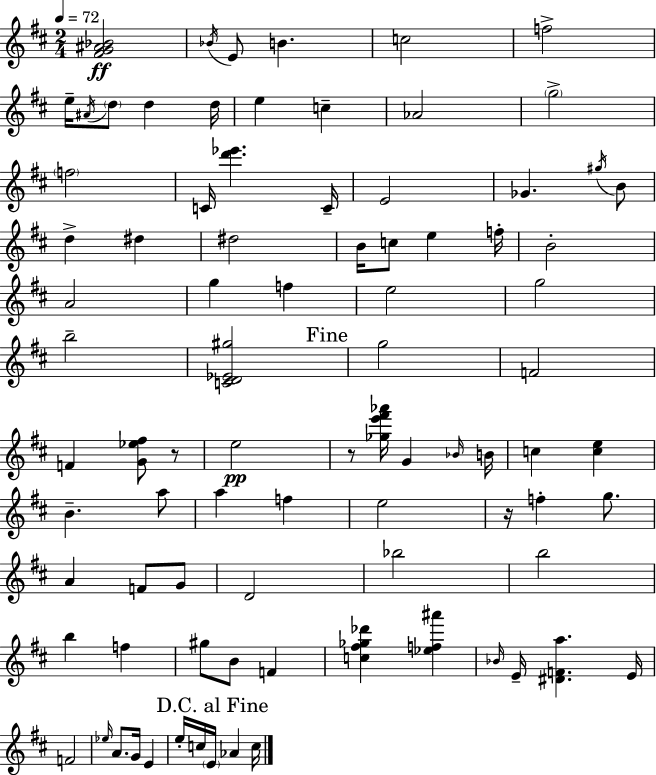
{
  \clef treble
  \numericTimeSignature
  \time 2/4
  \key d \major
  \tempo 4 = 72
  <fis' g' ais' bes'>2\ff | \acciaccatura { bes'16 } e'8 b'4. | c''2 | f''2-> | \break e''16-- \acciaccatura { ais'16 } \parenthesize d''8 d''4 d''16 | e''4 c''4-- | aes'2 | \parenthesize g''2-> | \break \parenthesize f''2 | c'16 <d''' ees'''>4. c'16-- | e'2 | ges'4. \acciaccatura { gis''16 } b'8 | \break d''4-> dis''4 | dis''2 | b'16 c''8 e''4 f''16-. | b'2-. | \break a'2 | g''4 f''4 | e''2 | g''2 | \break b''2-- | <c' d' ees' gis''>2 | \once \override Score.RehearsalMark.break-visibility = #begin-of-line-invisible \once \override Score.RehearsalMark.self-alignment-X = #RIGHT \mark "Fine" g''2 | f'2 | \break f'4 <g' ees'' fis''>8 r8 | e''2\pp | r8 <ges'' e''' fis''' aes'''>16 g'4 \grace { bes'16 } b'16 | c''4 <c'' e''>4 | \break b'4.-- a''8 | a''4 f''4 | e''2 | r16 f''4-. g''8. | \break a'4 f'8 g'8 | d'2 | bes''2 | b''2 | \break b''4 f''4 | gis''8 b'8 f'4 | <c'' fis'' ges'' des'''>4 <ees'' f'' ais'''>4 | \grace { bes'16 } e'16-- <dis' f' a''>4. e'16 | \break f'2 | \grace { ees''16 } a'8. g'16 e'4 | e''16-. c''16 \parenthesize e'16 aes'4 c''16 | \once \override Score.RehearsalMark.break-visibility = #begin-of-line-invisible \once \override Score.RehearsalMark.self-alignment-X = #RIGHT \mark "D.C. al Fine" \bar "|."
}